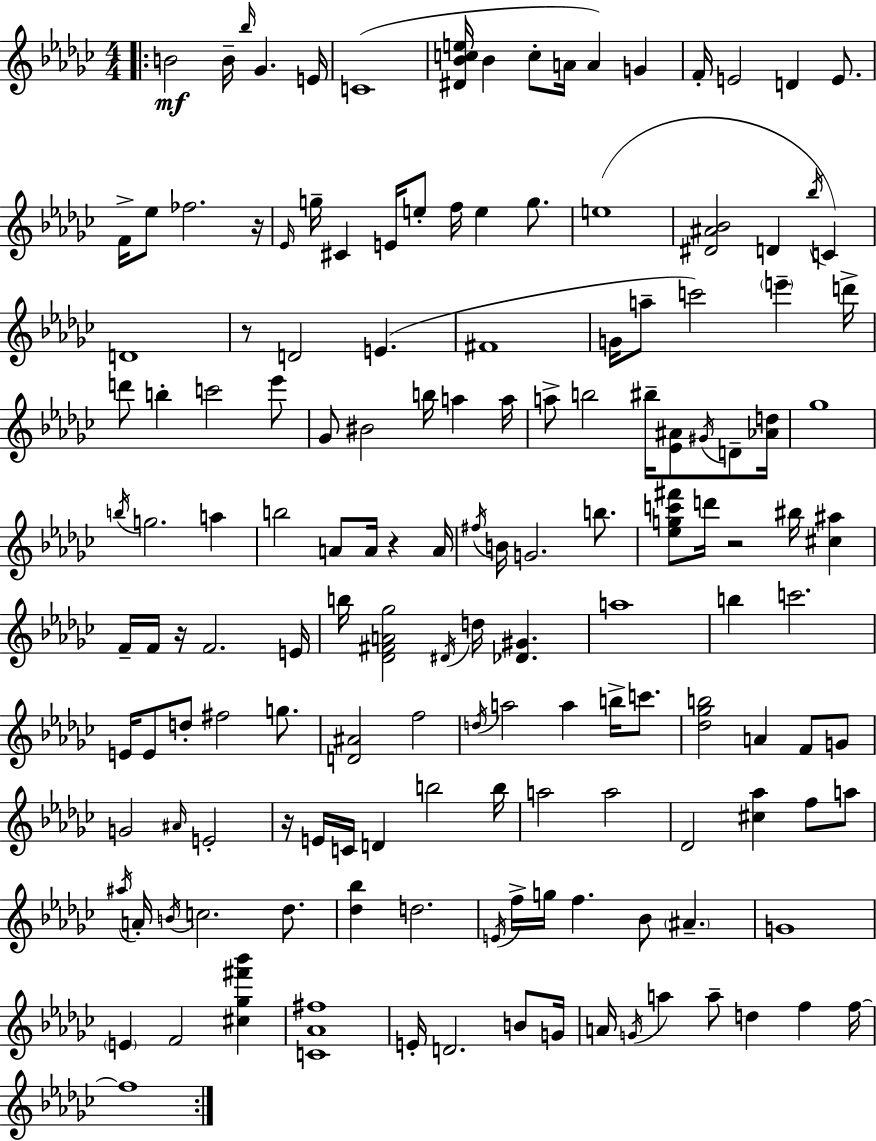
B4/h B4/s {Bb5/s} Gb4/q. E4/s C4/w [D#4,Bb4,C5,E5]/s Bb4/q C5/e A4/s A4/q G4/q F4/s E4/h D4/q E4/e. F4/s Eb5/e Fb5/h. R/s {Eb4/s} G5/s C#4/q E4/s E5/e F5/s E5/q G5/e. E5/w [D#4,A#4,Bb4]/h D4/q {Bb5/s} C4/q D4/w R/e D4/h E4/q. F#4/w G4/s A5/e C6/h E6/q D6/s D6/e B5/q C6/h Eb6/e Gb4/e B#4/h B5/s A5/q A5/s A5/e B5/h B#5/s [Eb4,A#4]/e {G#4/s} D4/e [Ab4,D5]/s Gb5/w {B5/s} G5/h. A5/q B5/h A4/e A4/s R/q A4/s {F#5/s} B4/s G4/h. B5/e. [Eb5,G5,C6,F#6]/e D6/s R/h B#5/s [C#5,A#5]/q F4/s F4/s R/s F4/h. E4/s B5/s [Db4,F#4,A4,Gb5]/h {D#4/s} D5/s [Db4,G#4]/q. A5/w B5/q C6/h. E4/s E4/e D5/e F#5/h G5/e. [D4,A#4]/h F5/h {D5/s} A5/h A5/q B5/s C6/e. [Db5,Gb5,B5]/h A4/q F4/e G4/e G4/h {A#4/s} E4/h R/s E4/s C4/s D4/q B5/h B5/s A5/h A5/h Db4/h [C#5,Ab5]/q F5/e A5/e {A#5/s} A4/s {B4/s} C5/h. Db5/e. [Db5,Bb5]/q D5/h. {E4/s} F5/s G5/s F5/q. Bb4/e A#4/q. G4/w E4/q F4/h [C#5,Gb5,F#6,Bb6]/q [C4,Ab4,F#5]/w E4/s D4/h. B4/e G4/s A4/s {G4/s} A5/q A5/e D5/q F5/q F5/s F5/w